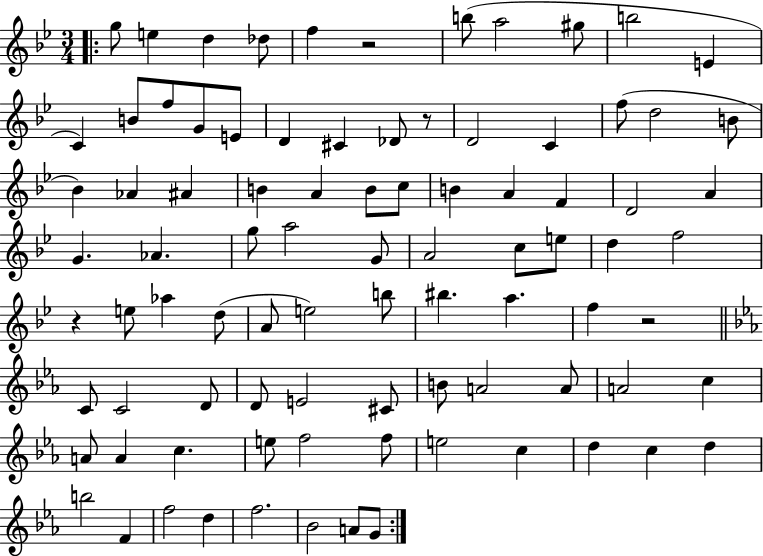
G5/e E5/q D5/q Db5/e F5/q R/h B5/e A5/h G#5/e B5/h E4/q C4/q B4/e F5/e G4/e E4/e D4/q C#4/q Db4/e R/e D4/h C4/q F5/e D5/h B4/e Bb4/q Ab4/q A#4/q B4/q A4/q B4/e C5/e B4/q A4/q F4/q D4/h A4/q G4/q. Ab4/q. G5/e A5/h G4/e A4/h C5/e E5/e D5/q F5/h R/q E5/e Ab5/q D5/e A4/e E5/h B5/e B#5/q. A5/q. F5/q R/h C4/e C4/h D4/e D4/e E4/h C#4/e B4/e A4/h A4/e A4/h C5/q A4/e A4/q C5/q. E5/e F5/h F5/e E5/h C5/q D5/q C5/q D5/q B5/h F4/q F5/h D5/q F5/h. Bb4/h A4/e G4/e